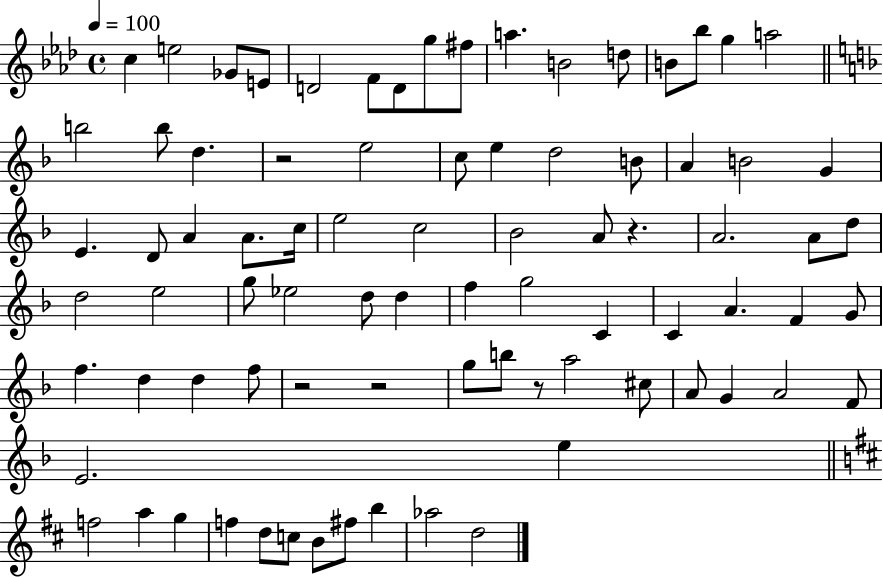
C5/q E5/h Gb4/e E4/e D4/h F4/e D4/e G5/e F#5/e A5/q. B4/h D5/e B4/e Bb5/e G5/q A5/h B5/h B5/e D5/q. R/h E5/h C5/e E5/q D5/h B4/e A4/q B4/h G4/q E4/q. D4/e A4/q A4/e. C5/s E5/h C5/h Bb4/h A4/e R/q. A4/h. A4/e D5/e D5/h E5/h G5/e Eb5/h D5/e D5/q F5/q G5/h C4/q C4/q A4/q. F4/q G4/e F5/q. D5/q D5/q F5/e R/h R/h G5/e B5/e R/e A5/h C#5/e A4/e G4/q A4/h F4/e E4/h. E5/q F5/h A5/q G5/q F5/q D5/e C5/e B4/e F#5/e B5/q Ab5/h D5/h